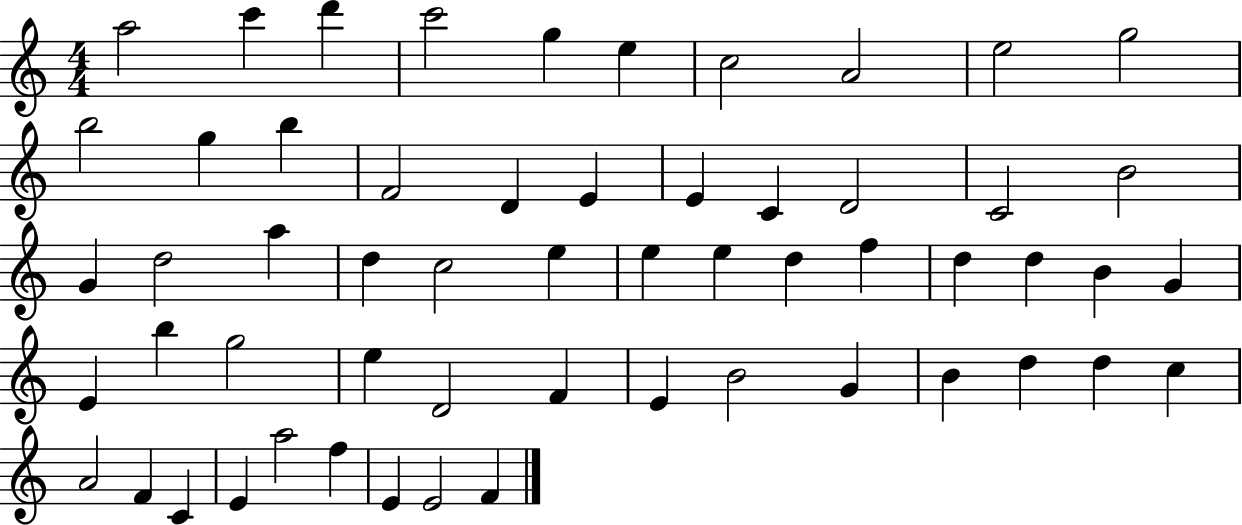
{
  \clef treble
  \numericTimeSignature
  \time 4/4
  \key c \major
  a''2 c'''4 d'''4 | c'''2 g''4 e''4 | c''2 a'2 | e''2 g''2 | \break b''2 g''4 b''4 | f'2 d'4 e'4 | e'4 c'4 d'2 | c'2 b'2 | \break g'4 d''2 a''4 | d''4 c''2 e''4 | e''4 e''4 d''4 f''4 | d''4 d''4 b'4 g'4 | \break e'4 b''4 g''2 | e''4 d'2 f'4 | e'4 b'2 g'4 | b'4 d''4 d''4 c''4 | \break a'2 f'4 c'4 | e'4 a''2 f''4 | e'4 e'2 f'4 | \bar "|."
}